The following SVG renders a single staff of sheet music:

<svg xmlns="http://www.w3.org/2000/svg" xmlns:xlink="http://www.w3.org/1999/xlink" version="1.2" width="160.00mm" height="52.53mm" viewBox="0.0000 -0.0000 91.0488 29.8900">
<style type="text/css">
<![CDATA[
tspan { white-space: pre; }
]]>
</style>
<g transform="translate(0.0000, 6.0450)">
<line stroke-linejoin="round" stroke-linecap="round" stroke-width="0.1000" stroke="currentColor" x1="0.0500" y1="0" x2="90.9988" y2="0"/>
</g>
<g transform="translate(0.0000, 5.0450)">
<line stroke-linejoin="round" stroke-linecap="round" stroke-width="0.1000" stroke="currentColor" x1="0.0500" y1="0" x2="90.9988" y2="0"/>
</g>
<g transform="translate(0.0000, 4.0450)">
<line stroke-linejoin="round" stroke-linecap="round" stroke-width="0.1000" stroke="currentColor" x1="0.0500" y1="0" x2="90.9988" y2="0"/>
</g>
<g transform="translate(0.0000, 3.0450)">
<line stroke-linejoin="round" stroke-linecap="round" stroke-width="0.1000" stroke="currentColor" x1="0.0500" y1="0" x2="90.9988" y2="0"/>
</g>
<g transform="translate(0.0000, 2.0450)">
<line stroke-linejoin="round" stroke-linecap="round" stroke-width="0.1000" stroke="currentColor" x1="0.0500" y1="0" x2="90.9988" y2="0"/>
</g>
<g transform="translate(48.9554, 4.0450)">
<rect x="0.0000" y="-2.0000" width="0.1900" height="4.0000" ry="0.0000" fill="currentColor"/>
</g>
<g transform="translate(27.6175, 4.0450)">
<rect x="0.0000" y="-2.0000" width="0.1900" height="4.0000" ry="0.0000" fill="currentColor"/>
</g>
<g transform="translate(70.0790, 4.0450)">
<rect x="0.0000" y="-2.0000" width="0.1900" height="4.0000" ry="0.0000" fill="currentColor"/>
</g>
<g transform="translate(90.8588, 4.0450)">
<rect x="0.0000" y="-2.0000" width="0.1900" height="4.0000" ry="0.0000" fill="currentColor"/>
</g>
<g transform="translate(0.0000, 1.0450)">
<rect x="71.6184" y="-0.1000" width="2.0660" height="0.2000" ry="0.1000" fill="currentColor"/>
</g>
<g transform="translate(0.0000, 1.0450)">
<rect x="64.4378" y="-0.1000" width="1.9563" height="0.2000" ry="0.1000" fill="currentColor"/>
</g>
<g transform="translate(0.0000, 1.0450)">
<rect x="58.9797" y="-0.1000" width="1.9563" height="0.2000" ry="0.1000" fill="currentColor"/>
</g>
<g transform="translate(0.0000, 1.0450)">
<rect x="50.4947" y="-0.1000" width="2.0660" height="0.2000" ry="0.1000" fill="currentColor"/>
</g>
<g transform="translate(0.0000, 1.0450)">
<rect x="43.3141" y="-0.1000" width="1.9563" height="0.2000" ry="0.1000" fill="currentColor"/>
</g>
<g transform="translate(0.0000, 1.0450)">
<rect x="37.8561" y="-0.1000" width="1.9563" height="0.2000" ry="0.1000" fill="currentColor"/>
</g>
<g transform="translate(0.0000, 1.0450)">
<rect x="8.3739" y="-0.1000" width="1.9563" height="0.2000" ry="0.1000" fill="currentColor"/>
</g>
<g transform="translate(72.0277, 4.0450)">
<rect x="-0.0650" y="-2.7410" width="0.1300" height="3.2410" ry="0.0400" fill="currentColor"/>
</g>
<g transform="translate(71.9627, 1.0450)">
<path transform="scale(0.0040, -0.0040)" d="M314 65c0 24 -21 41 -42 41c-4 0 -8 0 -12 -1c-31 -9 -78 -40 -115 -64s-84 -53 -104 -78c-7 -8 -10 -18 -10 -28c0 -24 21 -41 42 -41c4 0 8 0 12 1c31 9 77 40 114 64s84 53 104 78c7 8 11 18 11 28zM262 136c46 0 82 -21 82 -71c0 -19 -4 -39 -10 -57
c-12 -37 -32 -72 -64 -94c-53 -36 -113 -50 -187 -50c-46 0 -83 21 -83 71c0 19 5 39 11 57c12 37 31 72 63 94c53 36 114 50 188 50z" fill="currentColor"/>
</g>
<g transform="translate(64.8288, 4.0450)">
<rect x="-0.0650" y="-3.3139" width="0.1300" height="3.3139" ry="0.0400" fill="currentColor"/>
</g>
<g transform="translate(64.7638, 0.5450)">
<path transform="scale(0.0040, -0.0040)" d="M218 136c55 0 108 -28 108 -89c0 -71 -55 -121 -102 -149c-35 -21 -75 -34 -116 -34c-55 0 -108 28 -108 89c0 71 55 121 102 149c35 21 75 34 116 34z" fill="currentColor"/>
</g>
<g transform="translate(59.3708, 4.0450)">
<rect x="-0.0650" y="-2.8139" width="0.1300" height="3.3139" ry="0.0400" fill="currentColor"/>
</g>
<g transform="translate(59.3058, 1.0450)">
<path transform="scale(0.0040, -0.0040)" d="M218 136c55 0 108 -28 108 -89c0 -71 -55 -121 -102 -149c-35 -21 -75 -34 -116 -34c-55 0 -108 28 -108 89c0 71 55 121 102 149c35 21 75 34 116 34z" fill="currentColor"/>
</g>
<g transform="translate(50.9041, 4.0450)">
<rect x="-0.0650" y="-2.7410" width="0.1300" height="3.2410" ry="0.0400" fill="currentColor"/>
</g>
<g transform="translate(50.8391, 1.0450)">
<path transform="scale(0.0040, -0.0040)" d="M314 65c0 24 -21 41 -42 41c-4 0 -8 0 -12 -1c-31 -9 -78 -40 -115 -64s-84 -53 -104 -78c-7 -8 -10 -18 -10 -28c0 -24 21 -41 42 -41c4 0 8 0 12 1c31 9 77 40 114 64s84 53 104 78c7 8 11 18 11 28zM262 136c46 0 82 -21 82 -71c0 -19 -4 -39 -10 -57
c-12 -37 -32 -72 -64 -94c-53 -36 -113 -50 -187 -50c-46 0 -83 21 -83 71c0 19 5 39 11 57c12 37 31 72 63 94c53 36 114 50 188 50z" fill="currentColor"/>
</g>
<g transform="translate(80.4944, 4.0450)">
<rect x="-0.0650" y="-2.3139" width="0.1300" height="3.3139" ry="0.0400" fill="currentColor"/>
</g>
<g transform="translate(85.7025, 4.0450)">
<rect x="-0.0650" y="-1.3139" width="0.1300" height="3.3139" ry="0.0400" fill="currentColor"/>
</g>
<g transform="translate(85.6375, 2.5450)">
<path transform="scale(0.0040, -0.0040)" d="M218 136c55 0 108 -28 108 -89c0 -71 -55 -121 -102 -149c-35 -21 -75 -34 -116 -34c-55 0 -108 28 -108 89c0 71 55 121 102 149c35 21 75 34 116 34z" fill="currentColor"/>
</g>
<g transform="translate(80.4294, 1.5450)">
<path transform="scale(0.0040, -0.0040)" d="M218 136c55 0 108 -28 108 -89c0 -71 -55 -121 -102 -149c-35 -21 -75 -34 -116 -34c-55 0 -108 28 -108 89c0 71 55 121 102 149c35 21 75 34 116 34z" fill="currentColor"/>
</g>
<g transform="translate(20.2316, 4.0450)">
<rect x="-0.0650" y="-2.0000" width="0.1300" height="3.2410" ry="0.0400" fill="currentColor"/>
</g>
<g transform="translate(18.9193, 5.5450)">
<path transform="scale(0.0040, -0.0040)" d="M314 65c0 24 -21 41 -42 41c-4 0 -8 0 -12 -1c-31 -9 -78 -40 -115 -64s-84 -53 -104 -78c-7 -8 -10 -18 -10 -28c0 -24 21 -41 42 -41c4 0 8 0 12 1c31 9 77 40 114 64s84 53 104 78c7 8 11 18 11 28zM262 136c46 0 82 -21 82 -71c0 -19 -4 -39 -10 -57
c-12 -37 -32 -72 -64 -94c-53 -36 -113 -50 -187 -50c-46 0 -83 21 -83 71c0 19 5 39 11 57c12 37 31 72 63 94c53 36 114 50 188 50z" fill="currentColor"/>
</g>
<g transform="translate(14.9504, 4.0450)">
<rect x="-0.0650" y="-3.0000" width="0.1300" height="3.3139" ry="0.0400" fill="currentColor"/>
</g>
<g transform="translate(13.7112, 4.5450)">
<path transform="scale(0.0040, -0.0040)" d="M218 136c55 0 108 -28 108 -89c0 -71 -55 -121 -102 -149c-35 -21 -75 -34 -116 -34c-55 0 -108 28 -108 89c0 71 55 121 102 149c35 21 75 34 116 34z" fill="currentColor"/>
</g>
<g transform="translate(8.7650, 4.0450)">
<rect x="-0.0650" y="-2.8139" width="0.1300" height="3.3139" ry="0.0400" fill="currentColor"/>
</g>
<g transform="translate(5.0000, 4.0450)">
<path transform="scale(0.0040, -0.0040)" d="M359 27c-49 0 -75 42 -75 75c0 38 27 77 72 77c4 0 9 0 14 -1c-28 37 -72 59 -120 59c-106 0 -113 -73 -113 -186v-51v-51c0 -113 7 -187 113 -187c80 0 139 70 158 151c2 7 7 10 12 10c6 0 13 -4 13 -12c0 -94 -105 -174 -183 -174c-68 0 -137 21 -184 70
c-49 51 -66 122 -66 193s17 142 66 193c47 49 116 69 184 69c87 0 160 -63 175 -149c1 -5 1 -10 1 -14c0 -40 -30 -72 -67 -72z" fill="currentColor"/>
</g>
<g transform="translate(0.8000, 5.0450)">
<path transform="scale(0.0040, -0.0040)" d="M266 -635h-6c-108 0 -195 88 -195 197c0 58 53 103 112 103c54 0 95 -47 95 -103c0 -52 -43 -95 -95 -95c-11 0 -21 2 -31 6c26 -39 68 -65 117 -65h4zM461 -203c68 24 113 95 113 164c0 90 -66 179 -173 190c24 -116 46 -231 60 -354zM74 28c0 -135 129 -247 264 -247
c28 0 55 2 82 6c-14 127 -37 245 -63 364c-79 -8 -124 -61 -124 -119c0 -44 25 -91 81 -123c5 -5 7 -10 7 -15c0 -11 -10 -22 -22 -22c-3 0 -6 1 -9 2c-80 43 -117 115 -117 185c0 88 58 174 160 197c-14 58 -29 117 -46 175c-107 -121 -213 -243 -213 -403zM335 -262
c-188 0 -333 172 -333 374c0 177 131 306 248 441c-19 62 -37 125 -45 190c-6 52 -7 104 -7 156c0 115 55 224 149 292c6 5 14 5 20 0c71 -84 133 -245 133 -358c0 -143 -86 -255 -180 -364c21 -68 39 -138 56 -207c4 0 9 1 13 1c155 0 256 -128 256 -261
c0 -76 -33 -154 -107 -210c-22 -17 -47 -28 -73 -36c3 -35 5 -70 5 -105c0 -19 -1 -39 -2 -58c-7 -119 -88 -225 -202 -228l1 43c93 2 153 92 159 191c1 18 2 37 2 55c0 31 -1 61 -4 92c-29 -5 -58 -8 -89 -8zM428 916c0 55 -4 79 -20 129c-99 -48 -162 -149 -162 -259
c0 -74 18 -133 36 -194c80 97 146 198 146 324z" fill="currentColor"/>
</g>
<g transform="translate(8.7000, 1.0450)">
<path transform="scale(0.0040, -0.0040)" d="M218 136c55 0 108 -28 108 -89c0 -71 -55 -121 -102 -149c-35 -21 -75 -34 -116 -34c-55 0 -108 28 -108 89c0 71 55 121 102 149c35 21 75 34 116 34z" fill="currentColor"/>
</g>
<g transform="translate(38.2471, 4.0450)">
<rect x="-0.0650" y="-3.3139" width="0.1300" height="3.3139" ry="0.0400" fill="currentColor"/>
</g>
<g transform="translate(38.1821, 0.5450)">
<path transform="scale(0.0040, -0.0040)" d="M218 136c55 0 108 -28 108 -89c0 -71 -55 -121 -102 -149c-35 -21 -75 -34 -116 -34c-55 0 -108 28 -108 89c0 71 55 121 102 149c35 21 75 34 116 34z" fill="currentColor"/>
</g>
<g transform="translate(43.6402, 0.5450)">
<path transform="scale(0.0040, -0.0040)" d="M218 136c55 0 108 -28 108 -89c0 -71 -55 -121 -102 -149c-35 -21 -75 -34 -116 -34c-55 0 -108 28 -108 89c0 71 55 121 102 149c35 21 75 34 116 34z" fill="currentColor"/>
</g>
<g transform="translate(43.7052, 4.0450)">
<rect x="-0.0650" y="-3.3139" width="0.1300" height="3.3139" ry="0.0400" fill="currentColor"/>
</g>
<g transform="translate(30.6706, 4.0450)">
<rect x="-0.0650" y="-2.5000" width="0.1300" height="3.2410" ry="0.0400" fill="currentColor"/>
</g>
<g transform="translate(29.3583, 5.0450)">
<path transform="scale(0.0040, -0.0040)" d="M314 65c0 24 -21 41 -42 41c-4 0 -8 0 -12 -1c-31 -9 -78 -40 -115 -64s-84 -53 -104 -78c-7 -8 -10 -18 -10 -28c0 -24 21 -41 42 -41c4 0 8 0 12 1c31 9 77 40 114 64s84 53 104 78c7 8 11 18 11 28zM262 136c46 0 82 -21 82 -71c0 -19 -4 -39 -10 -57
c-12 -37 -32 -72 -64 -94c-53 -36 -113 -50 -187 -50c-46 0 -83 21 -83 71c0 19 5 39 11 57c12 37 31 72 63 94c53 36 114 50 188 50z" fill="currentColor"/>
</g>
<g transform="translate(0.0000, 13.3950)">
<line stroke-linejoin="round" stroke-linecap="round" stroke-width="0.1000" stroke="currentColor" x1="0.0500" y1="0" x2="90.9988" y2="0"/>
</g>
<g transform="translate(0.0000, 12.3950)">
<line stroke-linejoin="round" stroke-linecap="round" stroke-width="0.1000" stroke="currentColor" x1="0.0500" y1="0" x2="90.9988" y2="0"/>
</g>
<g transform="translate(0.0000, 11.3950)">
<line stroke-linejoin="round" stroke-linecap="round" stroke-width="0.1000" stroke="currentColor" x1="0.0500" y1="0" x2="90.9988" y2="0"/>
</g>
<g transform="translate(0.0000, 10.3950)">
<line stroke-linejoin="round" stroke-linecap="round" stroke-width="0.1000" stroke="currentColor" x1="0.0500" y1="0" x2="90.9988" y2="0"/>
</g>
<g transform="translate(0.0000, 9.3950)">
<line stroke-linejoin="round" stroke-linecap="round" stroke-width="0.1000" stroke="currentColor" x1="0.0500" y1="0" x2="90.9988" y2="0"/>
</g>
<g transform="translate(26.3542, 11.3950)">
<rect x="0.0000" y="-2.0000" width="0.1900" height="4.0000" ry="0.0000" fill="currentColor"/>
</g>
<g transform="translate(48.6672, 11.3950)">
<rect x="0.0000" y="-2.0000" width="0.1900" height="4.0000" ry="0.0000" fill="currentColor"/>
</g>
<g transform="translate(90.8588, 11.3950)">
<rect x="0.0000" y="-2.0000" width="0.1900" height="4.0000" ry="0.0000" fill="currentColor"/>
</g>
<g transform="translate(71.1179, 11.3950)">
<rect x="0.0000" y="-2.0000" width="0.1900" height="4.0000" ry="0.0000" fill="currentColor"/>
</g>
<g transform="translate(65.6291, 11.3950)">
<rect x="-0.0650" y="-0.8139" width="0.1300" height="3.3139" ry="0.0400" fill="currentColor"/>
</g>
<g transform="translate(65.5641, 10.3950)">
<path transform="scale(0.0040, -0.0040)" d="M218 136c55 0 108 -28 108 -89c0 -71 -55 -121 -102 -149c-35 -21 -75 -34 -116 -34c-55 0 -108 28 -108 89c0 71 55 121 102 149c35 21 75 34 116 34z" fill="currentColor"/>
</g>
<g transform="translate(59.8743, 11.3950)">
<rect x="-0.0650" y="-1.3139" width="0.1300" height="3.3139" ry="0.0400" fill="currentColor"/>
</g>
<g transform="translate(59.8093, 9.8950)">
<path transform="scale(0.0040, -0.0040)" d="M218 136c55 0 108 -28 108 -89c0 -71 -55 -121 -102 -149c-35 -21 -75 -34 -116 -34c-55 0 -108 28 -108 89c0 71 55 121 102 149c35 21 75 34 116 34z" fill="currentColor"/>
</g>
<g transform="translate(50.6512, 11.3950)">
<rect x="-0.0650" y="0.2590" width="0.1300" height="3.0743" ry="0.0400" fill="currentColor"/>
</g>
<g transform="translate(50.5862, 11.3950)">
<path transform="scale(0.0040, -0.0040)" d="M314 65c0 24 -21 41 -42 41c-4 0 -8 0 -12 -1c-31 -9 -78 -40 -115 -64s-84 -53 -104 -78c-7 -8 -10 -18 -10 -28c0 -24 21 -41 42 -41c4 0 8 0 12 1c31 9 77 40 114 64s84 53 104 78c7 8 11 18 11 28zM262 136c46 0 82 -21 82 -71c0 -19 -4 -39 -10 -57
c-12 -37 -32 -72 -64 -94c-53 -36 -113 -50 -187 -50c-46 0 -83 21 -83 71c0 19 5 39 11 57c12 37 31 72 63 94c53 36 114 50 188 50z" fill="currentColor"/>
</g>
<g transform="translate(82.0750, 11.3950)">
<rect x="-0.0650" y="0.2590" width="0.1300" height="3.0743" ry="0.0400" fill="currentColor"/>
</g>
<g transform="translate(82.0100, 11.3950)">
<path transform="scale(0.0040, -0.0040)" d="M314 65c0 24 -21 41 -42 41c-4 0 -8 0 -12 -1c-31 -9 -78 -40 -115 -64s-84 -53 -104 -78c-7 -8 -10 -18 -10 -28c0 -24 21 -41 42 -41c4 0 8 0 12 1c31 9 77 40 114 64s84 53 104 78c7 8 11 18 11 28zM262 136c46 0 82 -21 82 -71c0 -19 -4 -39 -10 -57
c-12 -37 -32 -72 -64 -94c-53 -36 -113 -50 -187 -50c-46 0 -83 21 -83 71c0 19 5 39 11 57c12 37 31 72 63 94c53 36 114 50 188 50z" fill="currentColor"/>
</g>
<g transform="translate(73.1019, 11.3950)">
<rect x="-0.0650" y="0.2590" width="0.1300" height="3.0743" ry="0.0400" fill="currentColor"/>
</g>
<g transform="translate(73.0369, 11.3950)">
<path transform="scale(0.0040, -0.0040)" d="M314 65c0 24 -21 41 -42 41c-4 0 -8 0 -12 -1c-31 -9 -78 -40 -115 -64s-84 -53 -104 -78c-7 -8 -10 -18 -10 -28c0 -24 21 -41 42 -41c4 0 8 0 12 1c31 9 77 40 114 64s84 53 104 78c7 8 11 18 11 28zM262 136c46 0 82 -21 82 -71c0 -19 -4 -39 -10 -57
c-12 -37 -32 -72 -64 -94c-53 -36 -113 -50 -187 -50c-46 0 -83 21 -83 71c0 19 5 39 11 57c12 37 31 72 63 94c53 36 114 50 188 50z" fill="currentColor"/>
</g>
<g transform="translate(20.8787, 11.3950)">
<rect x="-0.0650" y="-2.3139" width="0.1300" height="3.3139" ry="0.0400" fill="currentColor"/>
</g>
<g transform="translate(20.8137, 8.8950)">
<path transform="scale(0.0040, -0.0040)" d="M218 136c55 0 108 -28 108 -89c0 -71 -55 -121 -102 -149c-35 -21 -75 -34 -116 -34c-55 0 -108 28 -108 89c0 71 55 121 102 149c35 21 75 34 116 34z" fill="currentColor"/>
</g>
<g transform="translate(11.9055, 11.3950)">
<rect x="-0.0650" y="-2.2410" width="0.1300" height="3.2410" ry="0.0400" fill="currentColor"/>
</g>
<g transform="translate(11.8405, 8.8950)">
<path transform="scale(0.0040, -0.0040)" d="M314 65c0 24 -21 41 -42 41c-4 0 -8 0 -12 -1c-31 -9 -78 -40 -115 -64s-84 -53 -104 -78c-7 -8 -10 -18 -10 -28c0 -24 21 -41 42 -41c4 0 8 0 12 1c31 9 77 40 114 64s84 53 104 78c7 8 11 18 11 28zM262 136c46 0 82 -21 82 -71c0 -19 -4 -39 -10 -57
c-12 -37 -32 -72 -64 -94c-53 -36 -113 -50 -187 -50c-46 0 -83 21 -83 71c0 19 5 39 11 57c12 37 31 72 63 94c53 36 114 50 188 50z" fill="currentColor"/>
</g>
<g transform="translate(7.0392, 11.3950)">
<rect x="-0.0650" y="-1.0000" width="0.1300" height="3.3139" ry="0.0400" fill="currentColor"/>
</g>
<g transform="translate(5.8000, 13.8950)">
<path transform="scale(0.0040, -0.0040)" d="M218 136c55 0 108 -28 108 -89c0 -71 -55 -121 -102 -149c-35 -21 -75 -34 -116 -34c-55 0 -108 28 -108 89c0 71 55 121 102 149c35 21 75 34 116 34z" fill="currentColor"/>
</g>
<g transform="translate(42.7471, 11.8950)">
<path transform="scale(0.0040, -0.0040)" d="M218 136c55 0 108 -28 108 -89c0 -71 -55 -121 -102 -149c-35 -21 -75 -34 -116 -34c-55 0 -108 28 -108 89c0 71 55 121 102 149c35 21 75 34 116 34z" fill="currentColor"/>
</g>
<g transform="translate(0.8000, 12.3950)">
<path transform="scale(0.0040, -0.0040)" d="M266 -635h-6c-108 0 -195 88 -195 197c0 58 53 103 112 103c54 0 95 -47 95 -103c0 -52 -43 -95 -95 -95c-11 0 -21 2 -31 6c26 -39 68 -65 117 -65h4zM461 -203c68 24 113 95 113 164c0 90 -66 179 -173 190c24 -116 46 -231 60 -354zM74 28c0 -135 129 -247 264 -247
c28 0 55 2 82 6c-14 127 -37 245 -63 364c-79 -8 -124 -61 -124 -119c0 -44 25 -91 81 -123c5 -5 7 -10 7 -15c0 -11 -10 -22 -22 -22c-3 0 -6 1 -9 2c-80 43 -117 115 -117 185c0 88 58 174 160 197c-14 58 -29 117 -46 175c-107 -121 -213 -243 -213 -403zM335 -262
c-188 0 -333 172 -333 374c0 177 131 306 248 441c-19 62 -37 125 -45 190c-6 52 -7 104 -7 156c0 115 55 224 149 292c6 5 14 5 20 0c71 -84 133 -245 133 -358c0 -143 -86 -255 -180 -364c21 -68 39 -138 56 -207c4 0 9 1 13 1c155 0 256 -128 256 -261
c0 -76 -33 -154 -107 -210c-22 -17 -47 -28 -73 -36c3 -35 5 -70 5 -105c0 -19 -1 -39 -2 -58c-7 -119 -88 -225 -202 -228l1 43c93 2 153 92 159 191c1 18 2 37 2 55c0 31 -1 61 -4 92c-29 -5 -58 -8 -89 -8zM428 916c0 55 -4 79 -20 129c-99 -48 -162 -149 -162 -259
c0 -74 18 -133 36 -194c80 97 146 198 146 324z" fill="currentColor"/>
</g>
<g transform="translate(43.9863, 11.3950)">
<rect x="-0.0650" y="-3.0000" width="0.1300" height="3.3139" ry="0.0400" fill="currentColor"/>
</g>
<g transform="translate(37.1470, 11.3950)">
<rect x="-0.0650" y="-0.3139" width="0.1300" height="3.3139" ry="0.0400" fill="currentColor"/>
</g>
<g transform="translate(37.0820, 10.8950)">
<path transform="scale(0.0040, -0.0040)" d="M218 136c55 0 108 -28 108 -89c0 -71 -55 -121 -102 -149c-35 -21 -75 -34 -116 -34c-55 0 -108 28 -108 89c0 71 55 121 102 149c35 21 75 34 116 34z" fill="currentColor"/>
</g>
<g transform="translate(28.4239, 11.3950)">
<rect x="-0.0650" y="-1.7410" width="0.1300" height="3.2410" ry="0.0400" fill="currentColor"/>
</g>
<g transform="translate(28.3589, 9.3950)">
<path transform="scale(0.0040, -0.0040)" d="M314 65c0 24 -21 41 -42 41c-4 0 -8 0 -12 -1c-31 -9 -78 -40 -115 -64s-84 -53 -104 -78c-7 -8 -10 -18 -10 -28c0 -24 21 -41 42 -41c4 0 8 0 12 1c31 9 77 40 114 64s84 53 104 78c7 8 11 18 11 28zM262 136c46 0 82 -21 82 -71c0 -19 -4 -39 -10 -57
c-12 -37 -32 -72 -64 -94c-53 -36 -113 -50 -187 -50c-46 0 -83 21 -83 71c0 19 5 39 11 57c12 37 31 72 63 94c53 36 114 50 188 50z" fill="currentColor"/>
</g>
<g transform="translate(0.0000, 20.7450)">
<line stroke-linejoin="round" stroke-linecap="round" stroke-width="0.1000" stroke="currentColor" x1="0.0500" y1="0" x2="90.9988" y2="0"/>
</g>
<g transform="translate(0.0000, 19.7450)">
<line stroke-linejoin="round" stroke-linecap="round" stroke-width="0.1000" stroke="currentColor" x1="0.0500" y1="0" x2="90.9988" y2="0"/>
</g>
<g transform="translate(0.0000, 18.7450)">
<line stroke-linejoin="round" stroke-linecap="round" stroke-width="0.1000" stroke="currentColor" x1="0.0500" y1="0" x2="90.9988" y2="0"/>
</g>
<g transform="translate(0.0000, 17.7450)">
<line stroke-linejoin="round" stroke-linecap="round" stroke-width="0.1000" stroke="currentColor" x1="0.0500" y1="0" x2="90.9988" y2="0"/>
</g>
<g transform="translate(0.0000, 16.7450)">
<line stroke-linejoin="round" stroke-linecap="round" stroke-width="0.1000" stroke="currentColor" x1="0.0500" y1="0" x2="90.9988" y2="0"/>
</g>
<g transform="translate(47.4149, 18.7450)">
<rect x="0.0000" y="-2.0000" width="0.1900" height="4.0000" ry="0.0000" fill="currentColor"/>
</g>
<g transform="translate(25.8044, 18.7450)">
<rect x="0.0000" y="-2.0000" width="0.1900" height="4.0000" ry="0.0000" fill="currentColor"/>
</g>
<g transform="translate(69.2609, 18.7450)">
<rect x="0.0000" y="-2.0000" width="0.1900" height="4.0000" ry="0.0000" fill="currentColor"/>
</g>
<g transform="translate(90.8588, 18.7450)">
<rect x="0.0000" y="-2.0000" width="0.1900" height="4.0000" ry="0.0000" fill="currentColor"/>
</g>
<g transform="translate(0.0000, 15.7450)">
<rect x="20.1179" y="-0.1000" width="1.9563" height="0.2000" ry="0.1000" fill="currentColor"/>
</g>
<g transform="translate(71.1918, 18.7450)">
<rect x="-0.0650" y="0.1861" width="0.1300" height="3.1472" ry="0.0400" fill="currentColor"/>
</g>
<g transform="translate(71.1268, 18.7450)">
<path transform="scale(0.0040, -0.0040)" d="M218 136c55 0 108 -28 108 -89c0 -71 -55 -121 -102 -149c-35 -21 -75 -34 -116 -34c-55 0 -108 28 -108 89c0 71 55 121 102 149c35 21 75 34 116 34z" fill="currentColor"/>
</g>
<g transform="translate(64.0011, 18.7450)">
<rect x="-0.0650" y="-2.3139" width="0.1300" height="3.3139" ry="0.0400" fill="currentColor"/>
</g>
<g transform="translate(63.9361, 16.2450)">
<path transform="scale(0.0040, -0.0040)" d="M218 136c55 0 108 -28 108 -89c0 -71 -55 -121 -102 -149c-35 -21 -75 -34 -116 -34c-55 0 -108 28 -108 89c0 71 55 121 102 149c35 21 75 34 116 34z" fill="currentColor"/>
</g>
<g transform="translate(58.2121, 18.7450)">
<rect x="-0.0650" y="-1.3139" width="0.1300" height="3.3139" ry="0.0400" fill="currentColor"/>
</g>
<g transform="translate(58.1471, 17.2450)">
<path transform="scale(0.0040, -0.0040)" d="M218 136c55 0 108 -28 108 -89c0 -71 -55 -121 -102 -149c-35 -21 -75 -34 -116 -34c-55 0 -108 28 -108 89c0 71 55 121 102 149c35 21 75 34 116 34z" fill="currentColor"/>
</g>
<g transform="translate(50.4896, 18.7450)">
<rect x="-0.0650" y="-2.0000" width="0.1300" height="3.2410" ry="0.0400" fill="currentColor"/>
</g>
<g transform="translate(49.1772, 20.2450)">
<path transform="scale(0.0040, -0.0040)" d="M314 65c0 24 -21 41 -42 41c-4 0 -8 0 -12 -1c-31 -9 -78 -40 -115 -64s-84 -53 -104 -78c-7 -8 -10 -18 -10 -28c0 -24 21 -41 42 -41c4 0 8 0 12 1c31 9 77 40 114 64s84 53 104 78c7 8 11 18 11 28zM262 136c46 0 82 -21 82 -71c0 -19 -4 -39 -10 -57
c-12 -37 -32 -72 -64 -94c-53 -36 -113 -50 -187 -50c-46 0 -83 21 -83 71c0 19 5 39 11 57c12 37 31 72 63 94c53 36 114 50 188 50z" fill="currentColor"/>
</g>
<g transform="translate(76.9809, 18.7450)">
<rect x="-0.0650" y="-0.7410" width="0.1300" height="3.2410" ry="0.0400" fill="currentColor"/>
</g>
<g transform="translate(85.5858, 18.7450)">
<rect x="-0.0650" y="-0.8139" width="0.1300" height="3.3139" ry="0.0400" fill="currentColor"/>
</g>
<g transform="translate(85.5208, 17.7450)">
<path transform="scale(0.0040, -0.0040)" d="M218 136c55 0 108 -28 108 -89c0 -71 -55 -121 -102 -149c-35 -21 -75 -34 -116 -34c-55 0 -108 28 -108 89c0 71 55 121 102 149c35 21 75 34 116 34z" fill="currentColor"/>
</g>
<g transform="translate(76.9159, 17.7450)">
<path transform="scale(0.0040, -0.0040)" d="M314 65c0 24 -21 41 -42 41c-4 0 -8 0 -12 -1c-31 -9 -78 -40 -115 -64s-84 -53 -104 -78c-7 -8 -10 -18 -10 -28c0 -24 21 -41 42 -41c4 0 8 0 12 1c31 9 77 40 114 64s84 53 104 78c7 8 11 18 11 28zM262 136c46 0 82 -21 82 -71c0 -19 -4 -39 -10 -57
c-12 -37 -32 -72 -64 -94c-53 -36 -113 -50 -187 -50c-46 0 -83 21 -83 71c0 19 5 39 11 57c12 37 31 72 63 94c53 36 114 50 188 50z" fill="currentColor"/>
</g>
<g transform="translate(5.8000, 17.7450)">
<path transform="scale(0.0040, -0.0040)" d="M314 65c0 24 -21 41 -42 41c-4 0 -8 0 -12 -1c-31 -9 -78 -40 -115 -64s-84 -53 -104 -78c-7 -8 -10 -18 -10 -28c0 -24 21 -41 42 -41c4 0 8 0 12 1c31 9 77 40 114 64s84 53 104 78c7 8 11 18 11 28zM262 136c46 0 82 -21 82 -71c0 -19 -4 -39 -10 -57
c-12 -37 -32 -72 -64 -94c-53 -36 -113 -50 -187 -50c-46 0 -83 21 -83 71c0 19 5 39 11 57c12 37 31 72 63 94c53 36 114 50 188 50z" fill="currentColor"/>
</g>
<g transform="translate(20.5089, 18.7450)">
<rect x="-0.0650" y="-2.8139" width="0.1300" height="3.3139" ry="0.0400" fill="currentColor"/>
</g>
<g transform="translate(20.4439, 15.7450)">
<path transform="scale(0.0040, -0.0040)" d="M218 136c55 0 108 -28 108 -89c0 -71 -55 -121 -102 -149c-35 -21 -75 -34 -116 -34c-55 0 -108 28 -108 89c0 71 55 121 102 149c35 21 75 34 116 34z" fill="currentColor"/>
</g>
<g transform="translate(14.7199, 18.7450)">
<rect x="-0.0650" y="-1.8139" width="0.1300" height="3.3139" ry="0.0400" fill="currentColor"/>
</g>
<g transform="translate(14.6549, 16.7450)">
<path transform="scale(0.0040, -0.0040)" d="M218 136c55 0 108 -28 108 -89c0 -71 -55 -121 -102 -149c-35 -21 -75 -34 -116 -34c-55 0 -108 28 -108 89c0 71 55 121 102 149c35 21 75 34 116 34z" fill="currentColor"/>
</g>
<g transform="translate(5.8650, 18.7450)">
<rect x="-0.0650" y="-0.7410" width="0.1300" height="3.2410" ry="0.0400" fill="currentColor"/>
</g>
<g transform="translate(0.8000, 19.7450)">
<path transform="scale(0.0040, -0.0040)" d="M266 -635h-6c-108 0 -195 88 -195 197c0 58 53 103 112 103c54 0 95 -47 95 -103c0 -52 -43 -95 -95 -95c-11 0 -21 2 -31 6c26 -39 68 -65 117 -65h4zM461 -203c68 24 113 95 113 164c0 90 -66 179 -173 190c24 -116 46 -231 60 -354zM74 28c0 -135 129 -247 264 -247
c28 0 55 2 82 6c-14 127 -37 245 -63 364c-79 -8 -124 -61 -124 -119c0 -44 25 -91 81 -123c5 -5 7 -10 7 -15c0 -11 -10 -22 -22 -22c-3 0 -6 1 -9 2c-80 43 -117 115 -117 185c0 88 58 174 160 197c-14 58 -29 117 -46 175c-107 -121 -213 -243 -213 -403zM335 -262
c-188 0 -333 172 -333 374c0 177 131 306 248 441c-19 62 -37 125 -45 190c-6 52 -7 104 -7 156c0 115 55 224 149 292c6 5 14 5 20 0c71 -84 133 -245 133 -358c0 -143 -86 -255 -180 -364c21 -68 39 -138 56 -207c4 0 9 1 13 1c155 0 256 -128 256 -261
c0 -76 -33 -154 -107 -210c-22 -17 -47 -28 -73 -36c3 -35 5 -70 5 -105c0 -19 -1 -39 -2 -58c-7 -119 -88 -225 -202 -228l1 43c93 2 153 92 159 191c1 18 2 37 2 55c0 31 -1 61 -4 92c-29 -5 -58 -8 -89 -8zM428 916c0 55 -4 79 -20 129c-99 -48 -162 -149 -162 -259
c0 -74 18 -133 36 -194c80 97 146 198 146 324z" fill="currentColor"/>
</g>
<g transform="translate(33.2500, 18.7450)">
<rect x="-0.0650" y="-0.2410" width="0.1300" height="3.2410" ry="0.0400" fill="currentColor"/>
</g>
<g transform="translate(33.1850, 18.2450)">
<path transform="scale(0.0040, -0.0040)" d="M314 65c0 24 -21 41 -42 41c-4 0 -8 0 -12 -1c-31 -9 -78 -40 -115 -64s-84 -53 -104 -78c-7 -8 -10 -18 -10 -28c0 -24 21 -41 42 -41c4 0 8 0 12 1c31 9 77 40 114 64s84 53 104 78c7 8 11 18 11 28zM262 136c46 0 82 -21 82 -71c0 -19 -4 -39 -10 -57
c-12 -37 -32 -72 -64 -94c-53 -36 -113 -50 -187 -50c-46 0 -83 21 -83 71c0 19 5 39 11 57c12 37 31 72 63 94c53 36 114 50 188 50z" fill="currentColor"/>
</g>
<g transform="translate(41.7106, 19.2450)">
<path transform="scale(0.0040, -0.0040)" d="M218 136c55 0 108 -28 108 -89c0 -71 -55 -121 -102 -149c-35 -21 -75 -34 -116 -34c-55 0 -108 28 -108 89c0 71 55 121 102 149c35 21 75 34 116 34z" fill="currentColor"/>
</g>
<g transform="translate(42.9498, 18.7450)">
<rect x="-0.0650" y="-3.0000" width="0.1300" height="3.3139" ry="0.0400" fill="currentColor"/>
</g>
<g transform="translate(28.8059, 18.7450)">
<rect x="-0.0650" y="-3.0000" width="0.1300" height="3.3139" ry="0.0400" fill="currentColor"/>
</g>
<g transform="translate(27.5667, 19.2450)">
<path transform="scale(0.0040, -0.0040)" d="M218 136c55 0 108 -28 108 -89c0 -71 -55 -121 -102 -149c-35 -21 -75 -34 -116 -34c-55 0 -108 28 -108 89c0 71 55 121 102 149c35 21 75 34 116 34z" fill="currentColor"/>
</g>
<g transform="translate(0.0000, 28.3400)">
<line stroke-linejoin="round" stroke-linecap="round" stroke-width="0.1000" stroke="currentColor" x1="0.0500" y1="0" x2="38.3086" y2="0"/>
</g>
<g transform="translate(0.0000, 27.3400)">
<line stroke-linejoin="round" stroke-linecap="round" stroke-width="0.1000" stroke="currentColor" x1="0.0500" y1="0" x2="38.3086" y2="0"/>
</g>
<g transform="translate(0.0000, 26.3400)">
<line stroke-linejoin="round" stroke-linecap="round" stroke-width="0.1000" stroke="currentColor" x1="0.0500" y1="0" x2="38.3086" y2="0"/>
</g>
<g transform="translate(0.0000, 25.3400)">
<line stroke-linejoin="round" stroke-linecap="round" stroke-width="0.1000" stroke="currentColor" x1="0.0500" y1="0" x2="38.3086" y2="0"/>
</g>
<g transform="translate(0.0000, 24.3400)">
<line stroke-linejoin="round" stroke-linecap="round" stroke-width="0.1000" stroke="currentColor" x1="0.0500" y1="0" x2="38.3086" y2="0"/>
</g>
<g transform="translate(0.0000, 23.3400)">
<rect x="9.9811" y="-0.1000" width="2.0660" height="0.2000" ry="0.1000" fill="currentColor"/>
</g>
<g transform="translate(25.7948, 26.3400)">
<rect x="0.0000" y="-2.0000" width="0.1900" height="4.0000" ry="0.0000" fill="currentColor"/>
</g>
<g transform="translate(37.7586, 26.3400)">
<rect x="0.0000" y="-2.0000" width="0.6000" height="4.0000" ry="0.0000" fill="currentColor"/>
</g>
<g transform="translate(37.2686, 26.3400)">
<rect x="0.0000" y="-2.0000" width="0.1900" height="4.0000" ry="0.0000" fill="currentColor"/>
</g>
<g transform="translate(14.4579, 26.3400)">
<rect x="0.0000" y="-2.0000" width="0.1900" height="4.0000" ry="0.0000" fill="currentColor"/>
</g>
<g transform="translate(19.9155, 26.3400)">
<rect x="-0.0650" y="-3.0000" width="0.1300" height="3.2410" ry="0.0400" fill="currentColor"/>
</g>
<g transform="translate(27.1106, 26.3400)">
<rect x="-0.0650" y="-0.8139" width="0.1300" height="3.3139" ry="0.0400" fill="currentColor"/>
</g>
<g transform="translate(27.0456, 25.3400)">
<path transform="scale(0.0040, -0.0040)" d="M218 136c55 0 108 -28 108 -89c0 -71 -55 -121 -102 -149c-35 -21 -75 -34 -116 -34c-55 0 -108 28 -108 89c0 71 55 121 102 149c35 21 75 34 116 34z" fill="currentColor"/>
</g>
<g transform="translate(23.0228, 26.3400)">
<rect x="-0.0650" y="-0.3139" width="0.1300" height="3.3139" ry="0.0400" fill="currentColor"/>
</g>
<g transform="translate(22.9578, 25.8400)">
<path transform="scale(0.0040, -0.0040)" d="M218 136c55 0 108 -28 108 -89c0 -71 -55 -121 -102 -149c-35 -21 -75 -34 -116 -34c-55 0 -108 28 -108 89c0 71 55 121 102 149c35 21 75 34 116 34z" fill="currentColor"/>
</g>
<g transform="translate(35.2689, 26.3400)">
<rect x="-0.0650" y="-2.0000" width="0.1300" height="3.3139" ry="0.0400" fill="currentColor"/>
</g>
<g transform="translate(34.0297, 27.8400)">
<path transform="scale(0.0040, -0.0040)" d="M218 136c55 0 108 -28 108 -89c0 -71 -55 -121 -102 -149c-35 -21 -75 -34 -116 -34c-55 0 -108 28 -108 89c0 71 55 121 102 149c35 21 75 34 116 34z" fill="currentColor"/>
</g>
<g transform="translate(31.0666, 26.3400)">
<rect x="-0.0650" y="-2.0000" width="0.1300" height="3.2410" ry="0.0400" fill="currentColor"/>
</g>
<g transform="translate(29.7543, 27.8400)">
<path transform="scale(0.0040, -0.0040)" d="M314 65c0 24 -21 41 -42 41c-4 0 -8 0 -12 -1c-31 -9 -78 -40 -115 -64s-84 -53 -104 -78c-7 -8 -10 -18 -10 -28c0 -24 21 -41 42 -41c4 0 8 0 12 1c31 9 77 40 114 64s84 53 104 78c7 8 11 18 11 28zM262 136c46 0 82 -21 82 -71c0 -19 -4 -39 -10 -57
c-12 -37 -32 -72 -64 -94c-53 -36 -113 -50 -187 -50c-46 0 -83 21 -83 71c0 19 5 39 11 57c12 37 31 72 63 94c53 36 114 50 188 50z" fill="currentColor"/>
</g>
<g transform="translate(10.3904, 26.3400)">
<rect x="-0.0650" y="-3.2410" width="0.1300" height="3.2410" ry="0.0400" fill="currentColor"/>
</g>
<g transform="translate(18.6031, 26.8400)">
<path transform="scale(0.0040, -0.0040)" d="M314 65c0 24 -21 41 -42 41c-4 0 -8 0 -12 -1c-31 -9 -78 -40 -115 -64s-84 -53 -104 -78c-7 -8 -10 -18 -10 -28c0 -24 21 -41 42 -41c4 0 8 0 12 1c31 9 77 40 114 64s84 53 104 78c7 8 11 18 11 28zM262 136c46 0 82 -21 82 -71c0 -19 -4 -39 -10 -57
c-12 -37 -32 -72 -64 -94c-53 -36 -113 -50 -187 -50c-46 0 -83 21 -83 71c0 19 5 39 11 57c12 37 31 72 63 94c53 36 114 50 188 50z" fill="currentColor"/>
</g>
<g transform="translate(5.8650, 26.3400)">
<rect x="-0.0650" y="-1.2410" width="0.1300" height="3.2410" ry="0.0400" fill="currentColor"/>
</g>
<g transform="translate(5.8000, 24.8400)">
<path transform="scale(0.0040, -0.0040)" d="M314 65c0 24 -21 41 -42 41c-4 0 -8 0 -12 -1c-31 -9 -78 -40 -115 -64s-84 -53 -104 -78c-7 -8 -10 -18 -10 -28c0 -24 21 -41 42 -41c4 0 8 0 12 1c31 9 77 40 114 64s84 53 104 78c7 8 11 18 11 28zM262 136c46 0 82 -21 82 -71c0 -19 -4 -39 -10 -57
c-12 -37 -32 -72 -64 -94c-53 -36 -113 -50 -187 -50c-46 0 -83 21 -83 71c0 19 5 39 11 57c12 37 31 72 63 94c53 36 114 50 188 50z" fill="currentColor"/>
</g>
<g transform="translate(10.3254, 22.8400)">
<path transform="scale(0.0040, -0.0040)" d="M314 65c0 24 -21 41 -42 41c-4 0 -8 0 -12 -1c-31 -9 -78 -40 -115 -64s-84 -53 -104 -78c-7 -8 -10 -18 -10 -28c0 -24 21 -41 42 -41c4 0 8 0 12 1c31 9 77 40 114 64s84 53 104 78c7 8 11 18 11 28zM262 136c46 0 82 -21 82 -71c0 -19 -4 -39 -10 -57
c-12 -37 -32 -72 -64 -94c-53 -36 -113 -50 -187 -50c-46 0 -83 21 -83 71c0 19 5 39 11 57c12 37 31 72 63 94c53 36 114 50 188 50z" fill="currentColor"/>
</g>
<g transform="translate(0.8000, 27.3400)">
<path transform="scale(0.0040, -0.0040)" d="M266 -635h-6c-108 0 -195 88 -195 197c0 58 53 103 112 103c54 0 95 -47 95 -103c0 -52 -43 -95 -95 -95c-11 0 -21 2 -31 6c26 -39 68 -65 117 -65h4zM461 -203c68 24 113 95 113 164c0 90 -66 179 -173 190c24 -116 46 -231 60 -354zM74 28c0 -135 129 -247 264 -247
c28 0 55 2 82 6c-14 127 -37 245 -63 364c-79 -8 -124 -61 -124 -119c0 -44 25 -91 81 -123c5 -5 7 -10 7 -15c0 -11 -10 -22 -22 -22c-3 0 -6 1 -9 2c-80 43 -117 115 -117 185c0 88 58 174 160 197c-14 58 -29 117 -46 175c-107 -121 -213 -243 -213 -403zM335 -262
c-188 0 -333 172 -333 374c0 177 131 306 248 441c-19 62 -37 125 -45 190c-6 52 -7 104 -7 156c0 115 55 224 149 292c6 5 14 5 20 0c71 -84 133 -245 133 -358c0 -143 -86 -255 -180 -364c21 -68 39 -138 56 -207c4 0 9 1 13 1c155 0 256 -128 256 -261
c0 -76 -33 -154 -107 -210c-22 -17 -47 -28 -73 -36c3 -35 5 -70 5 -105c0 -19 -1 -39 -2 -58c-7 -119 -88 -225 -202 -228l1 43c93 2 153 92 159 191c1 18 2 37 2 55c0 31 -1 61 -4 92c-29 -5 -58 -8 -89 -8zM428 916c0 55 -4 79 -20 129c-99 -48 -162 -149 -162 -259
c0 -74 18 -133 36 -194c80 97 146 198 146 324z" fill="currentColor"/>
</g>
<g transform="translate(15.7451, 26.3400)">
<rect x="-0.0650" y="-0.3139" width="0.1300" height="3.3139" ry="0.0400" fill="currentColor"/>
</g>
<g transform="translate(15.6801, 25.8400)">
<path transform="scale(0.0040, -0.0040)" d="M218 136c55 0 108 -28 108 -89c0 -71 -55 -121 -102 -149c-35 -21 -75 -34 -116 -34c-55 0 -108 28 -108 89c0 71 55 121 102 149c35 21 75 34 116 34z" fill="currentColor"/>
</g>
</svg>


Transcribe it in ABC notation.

X:1
T:
M:C
L:1/8
K:C
a2 A2 F4 | G4 b2 b2 | a4 a2 b2 | a4 g2 e2 |
D2 g4 g2 | f4 c2 A2 | B4 e2 d2 | B4 B4 |
d4 f2 a2 | A2 c4 A2 | F4 e2 g2 | B2 d4 d2 |
e4 b4 | c2 A4 c2 | d2 F4 F2 |]